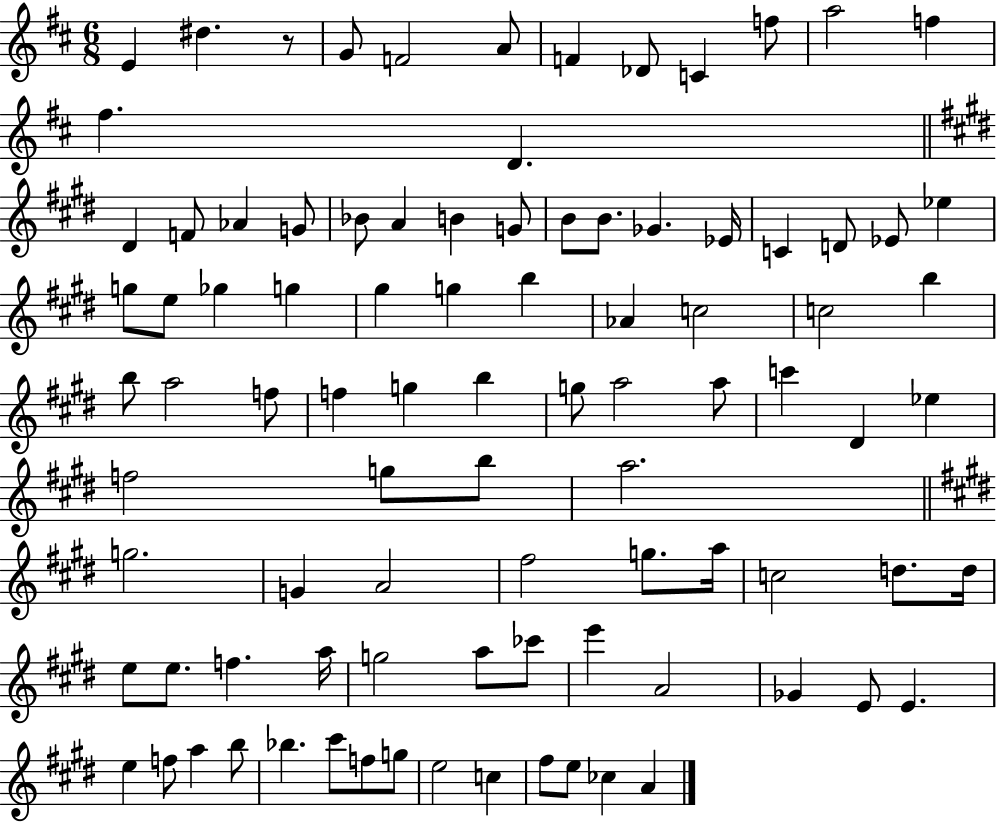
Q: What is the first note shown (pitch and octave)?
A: E4